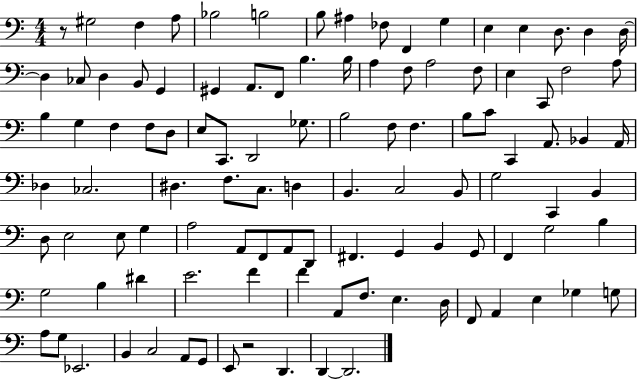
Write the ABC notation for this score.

X:1
T:
M:4/4
L:1/8
K:C clef=bass
z ^G,4 F,2 A, | _B,4 =B,4 | B, ^A,2 _F, =F,,2 G,2 | E,2 E,2 D,3/2 D,2 D,/2- |
D,2 _C, D,2 B,, G,,2 | ^G,,2 A,,3/2 F,, B,3 B,/2 | A,2 F, A,4 F, | E,2 C,, F,4 A, |
B,2 G,2 F,2 F, D, | E, C,,3/2 D,,4 _G,3/2 | B,4 F, F,3 | B, C C,,2 A,,3/2 _B,,2 A,,/2 |
_D,2 _C,6 | ^D,3 F,3/2 C,3/2 =D,2 | B,,3 C,4 B,, | G,4 C,,2 B,,2 |
D, E,4 E, G,2 | A,4 A,, F,, A,, D,, | ^F,,3 G,,2 B,,2 G,, | F,,2 G,4 B,2 |
G,4 B,2 ^D2 | E6 F2 | F2 A,, F,3/2 E,3 D,/2 | F,, A,,2 E,2 _G,2 =G, |
A, G, _E,,6 | B,,2 C,4 A,, G,, | E,, z4 D,,3 | D,,2- D,,6 |]